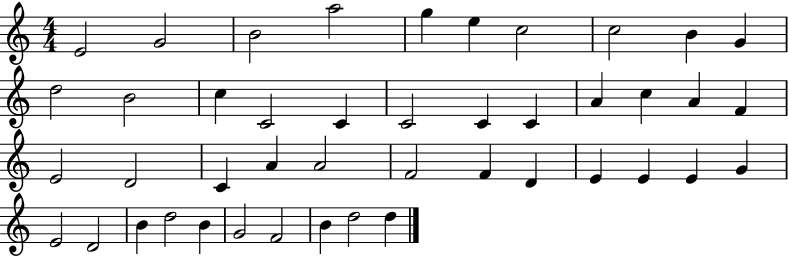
{
  \clef treble
  \numericTimeSignature
  \time 4/4
  \key c \major
  e'2 g'2 | b'2 a''2 | g''4 e''4 c''2 | c''2 b'4 g'4 | \break d''2 b'2 | c''4 c'2 c'4 | c'2 c'4 c'4 | a'4 c''4 a'4 f'4 | \break e'2 d'2 | c'4 a'4 a'2 | f'2 f'4 d'4 | e'4 e'4 e'4 g'4 | \break e'2 d'2 | b'4 d''2 b'4 | g'2 f'2 | b'4 d''2 d''4 | \break \bar "|."
}